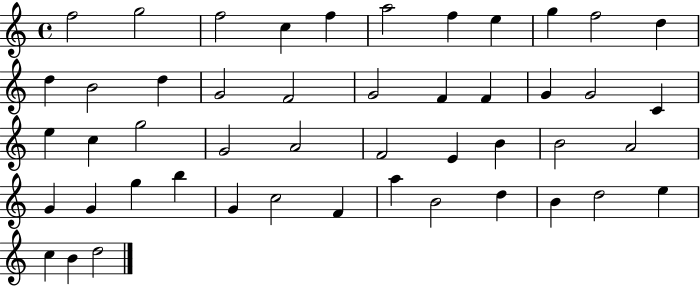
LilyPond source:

{
  \clef treble
  \time 4/4
  \defaultTimeSignature
  \key c \major
  f''2 g''2 | f''2 c''4 f''4 | a''2 f''4 e''4 | g''4 f''2 d''4 | \break d''4 b'2 d''4 | g'2 f'2 | g'2 f'4 f'4 | g'4 g'2 c'4 | \break e''4 c''4 g''2 | g'2 a'2 | f'2 e'4 b'4 | b'2 a'2 | \break g'4 g'4 g''4 b''4 | g'4 c''2 f'4 | a''4 b'2 d''4 | b'4 d''2 e''4 | \break c''4 b'4 d''2 | \bar "|."
}